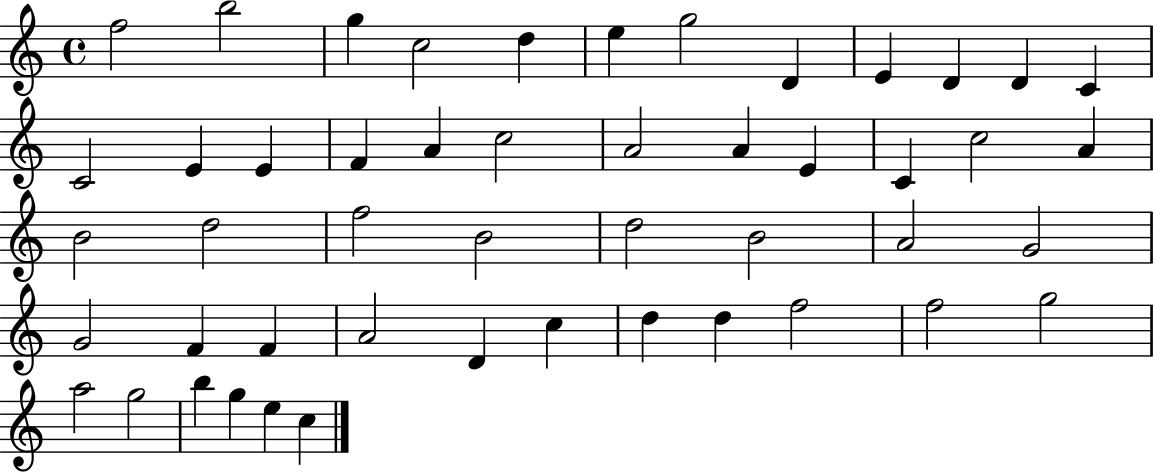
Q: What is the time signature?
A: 4/4